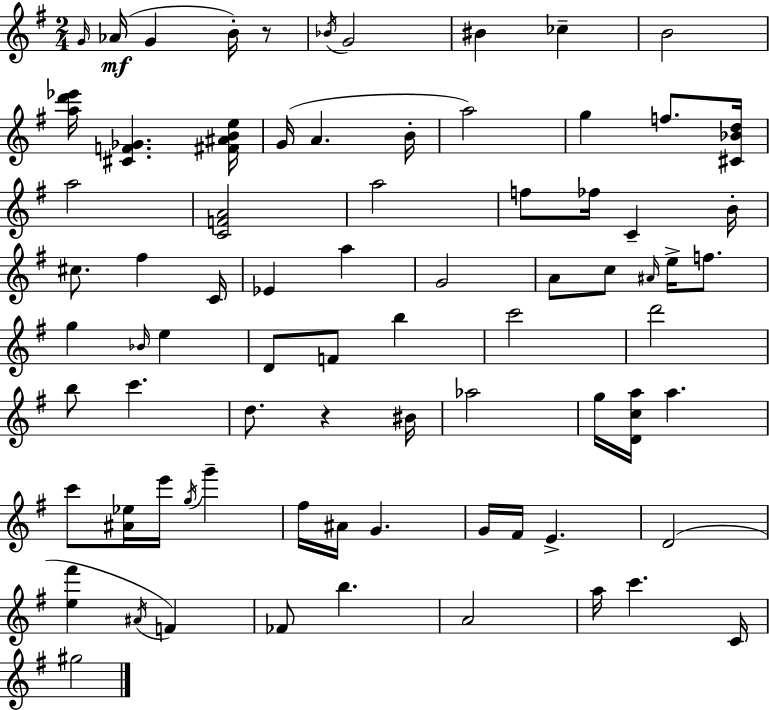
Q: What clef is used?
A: treble